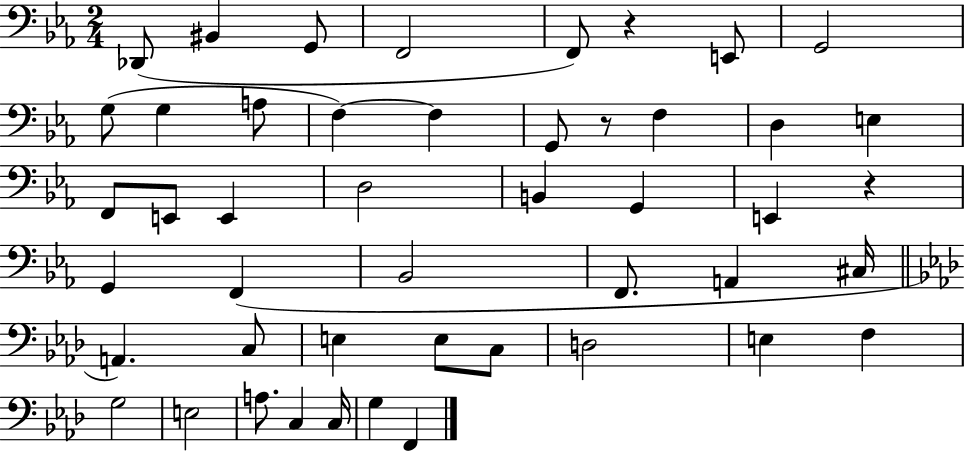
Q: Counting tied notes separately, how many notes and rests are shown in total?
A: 47